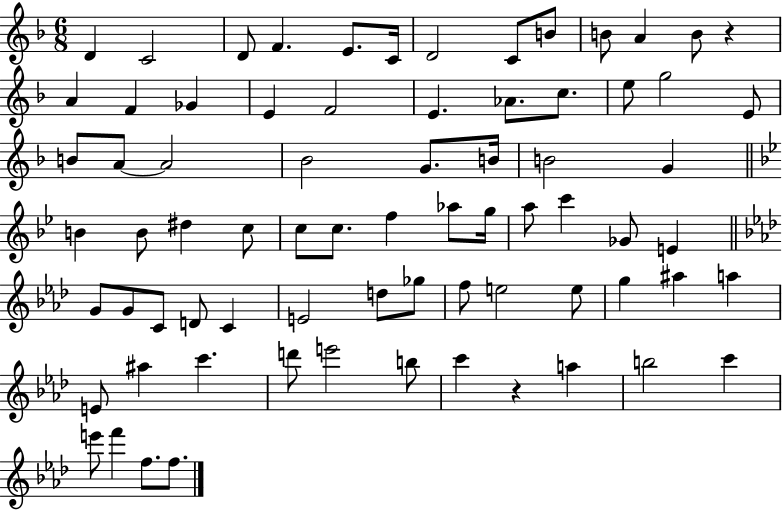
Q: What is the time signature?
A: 6/8